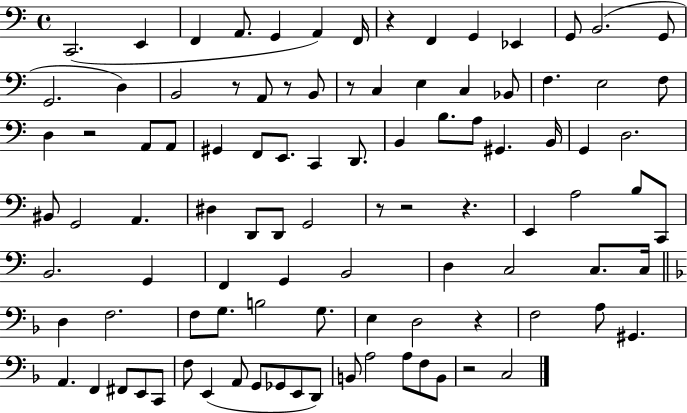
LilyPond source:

{
  \clef bass
  \time 4/4
  \defaultTimeSignature
  \key c \major
  c,2.( e,4 | f,4 a,8. g,4 a,4) f,16 | r4 f,4 g,4 ees,4 | g,8 b,2.( g,8 | \break g,2. d4) | b,2 r8 a,8 r8 b,8 | r8 c4 e4 c4 bes,8 | f4. e2 f8 | \break d4 r2 a,8 a,8 | gis,4 f,8 e,8. c,4 d,8. | b,4 b8. a8 gis,4. b,16 | g,4 d2. | \break bis,8 g,2 a,4. | dis4 d,8 d,8 g,2 | r8 r2 r4. | e,4 a2 b8 c,8 | \break b,2. g,4 | f,4 g,4 b,2 | d4 c2 c8. c16 | \bar "||" \break \key d \minor d4 f2. | f8 g8. b2 g8. | e4 d2 r4 | f2 a8 gis,4. | \break a,4. f,4 fis,8 e,8 c,8 | f8 e,4( a,8 g,8 ges,8 e,8 d,8) | b,8 a2 a8 f8 b,8 | r2 c2 | \break \bar "|."
}